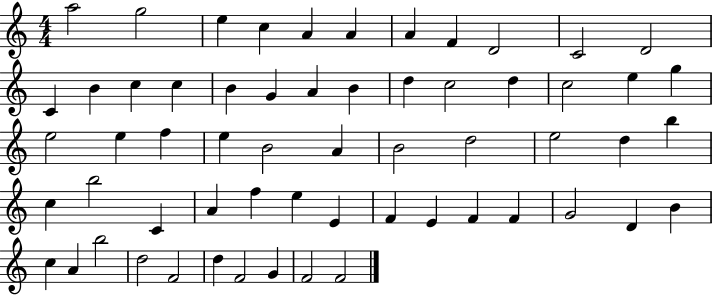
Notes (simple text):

A5/h G5/h E5/q C5/q A4/q A4/q A4/q F4/q D4/h C4/h D4/h C4/q B4/q C5/q C5/q B4/q G4/q A4/q B4/q D5/q C5/h D5/q C5/h E5/q G5/q E5/h E5/q F5/q E5/q B4/h A4/q B4/h D5/h E5/h D5/q B5/q C5/q B5/h C4/q A4/q F5/q E5/q E4/q F4/q E4/q F4/q F4/q G4/h D4/q B4/q C5/q A4/q B5/h D5/h F4/h D5/q F4/h G4/q F4/h F4/h